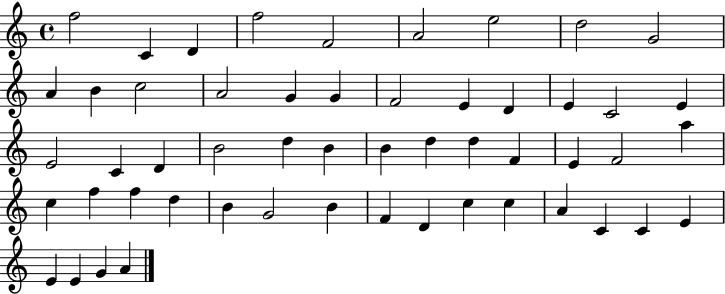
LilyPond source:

{
  \clef treble
  \time 4/4
  \defaultTimeSignature
  \key c \major
  f''2 c'4 d'4 | f''2 f'2 | a'2 e''2 | d''2 g'2 | \break a'4 b'4 c''2 | a'2 g'4 g'4 | f'2 e'4 d'4 | e'4 c'2 e'4 | \break e'2 c'4 d'4 | b'2 d''4 b'4 | b'4 d''4 d''4 f'4 | e'4 f'2 a''4 | \break c''4 f''4 f''4 d''4 | b'4 g'2 b'4 | f'4 d'4 c''4 c''4 | a'4 c'4 c'4 e'4 | \break e'4 e'4 g'4 a'4 | \bar "|."
}